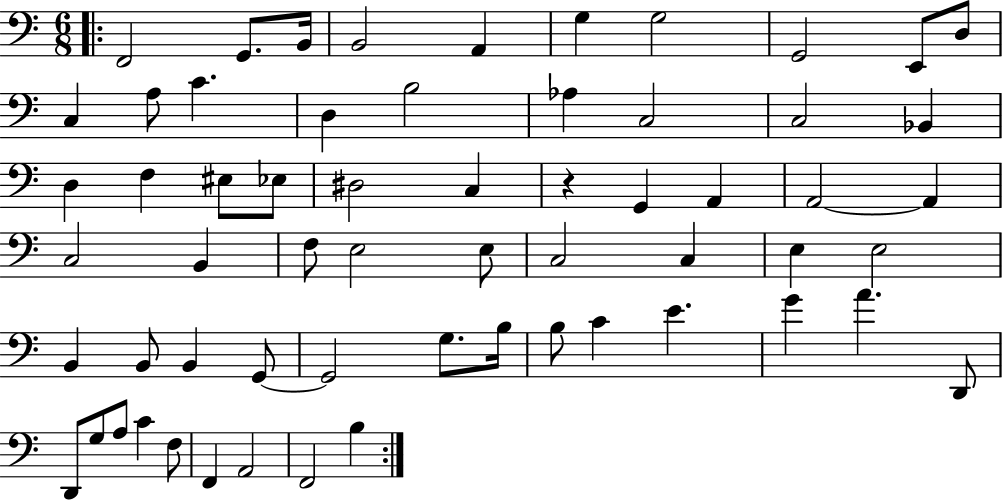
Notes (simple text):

F2/h G2/e. B2/s B2/h A2/q G3/q G3/h G2/h E2/e D3/e C3/q A3/e C4/q. D3/q B3/h Ab3/q C3/h C3/h Bb2/q D3/q F3/q E#3/e Eb3/e D#3/h C3/q R/q G2/q A2/q A2/h A2/q C3/h B2/q F3/e E3/h E3/e C3/h C3/q E3/q E3/h B2/q B2/e B2/q G2/e G2/h G3/e. B3/s B3/e C4/q E4/q. G4/q A4/q. D2/e D2/e G3/e A3/e C4/q F3/e F2/q A2/h F2/h B3/q